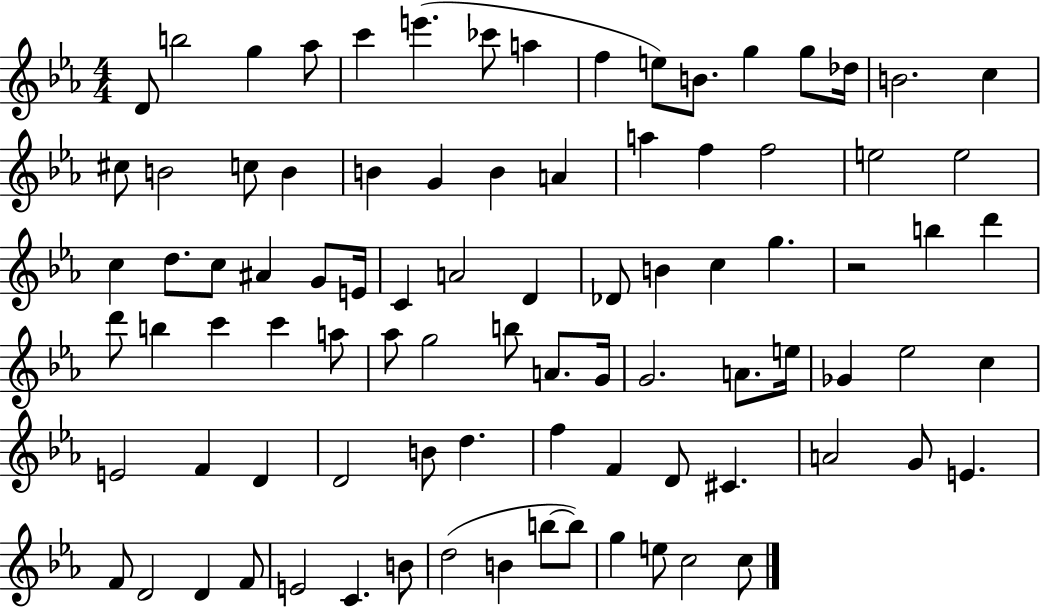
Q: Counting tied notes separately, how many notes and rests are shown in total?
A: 89